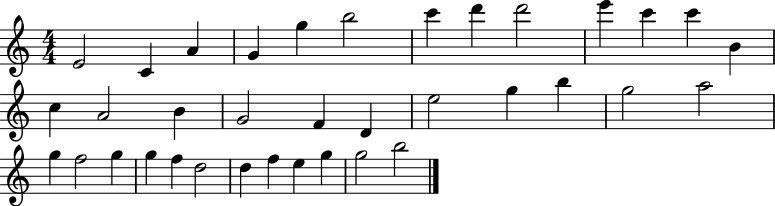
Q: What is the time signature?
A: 4/4